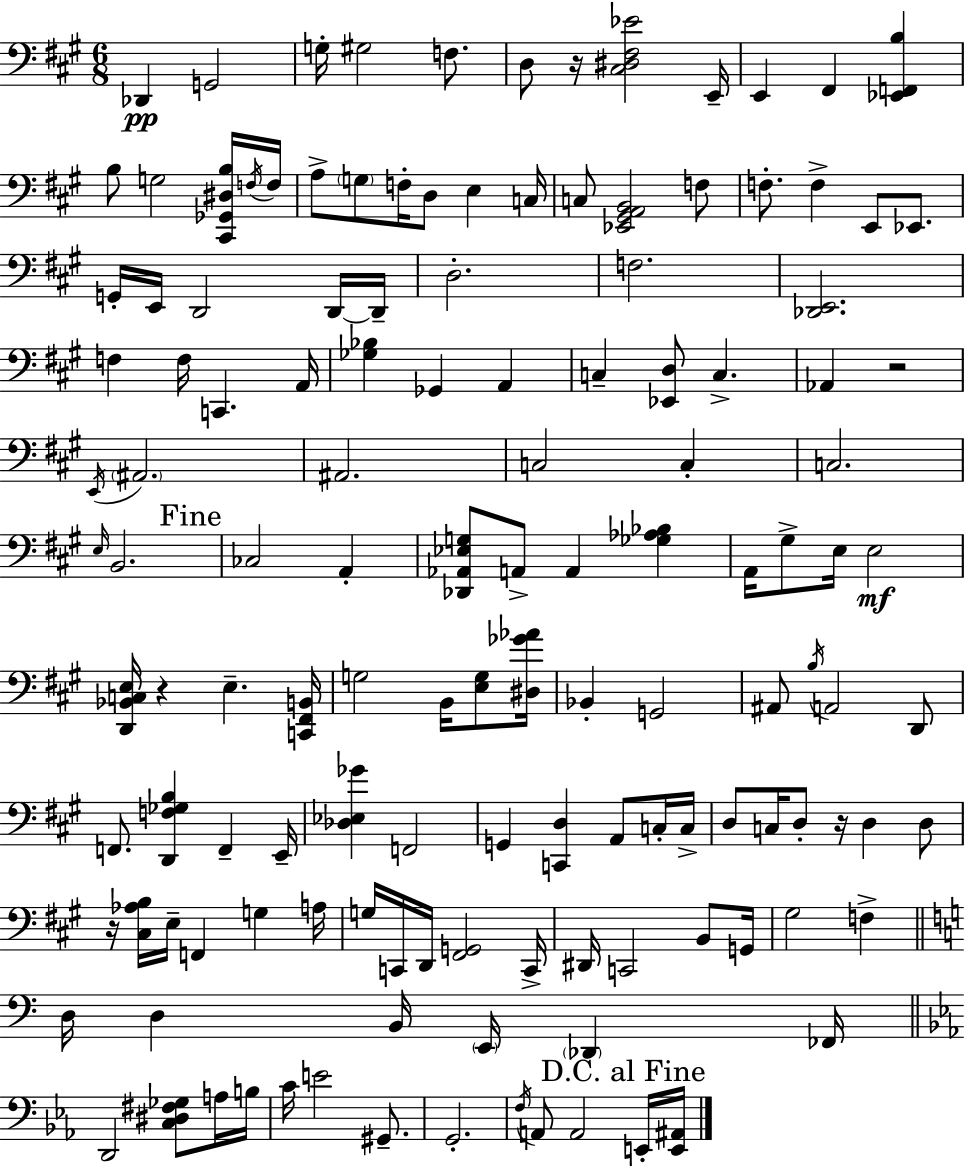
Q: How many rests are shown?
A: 5